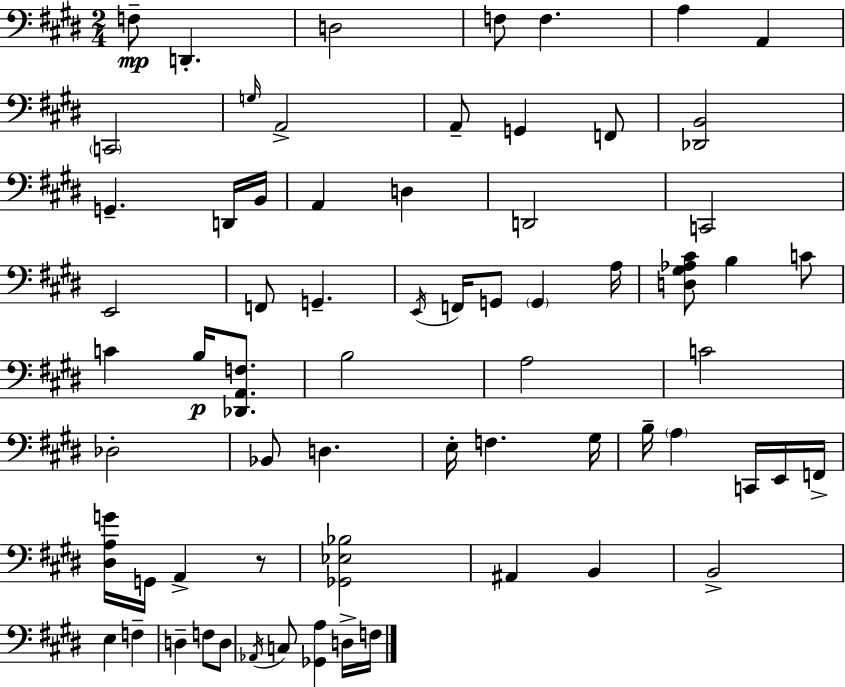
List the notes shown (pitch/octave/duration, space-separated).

F3/e D2/q. D3/h F3/e F3/q. A3/q A2/q C2/h {G3/s} A2/h A2/e G2/q F2/e [Db2,B2]/h G2/q. D2/s B2/s A2/q D3/q D2/h C2/h E2/h F2/e G2/q. {E2/s} F2/s G2/e G2/q A3/s [D3,G#3,Ab3,C#4]/e B3/q C4/e C4/q B3/s [Db2,A2,F3]/e. B3/h A3/h C4/h Db3/h Bb2/e D3/q. E3/s F3/q. G#3/s B3/s A3/q C2/s E2/s F2/s [D#3,A3,G4]/s G2/s A2/q R/e [Gb2,Eb3,Bb3]/h A#2/q B2/q B2/h E3/q F3/q D3/q F3/e D3/e {Ab2/s} C3/e [Gb2,A3]/q D3/s F3/s